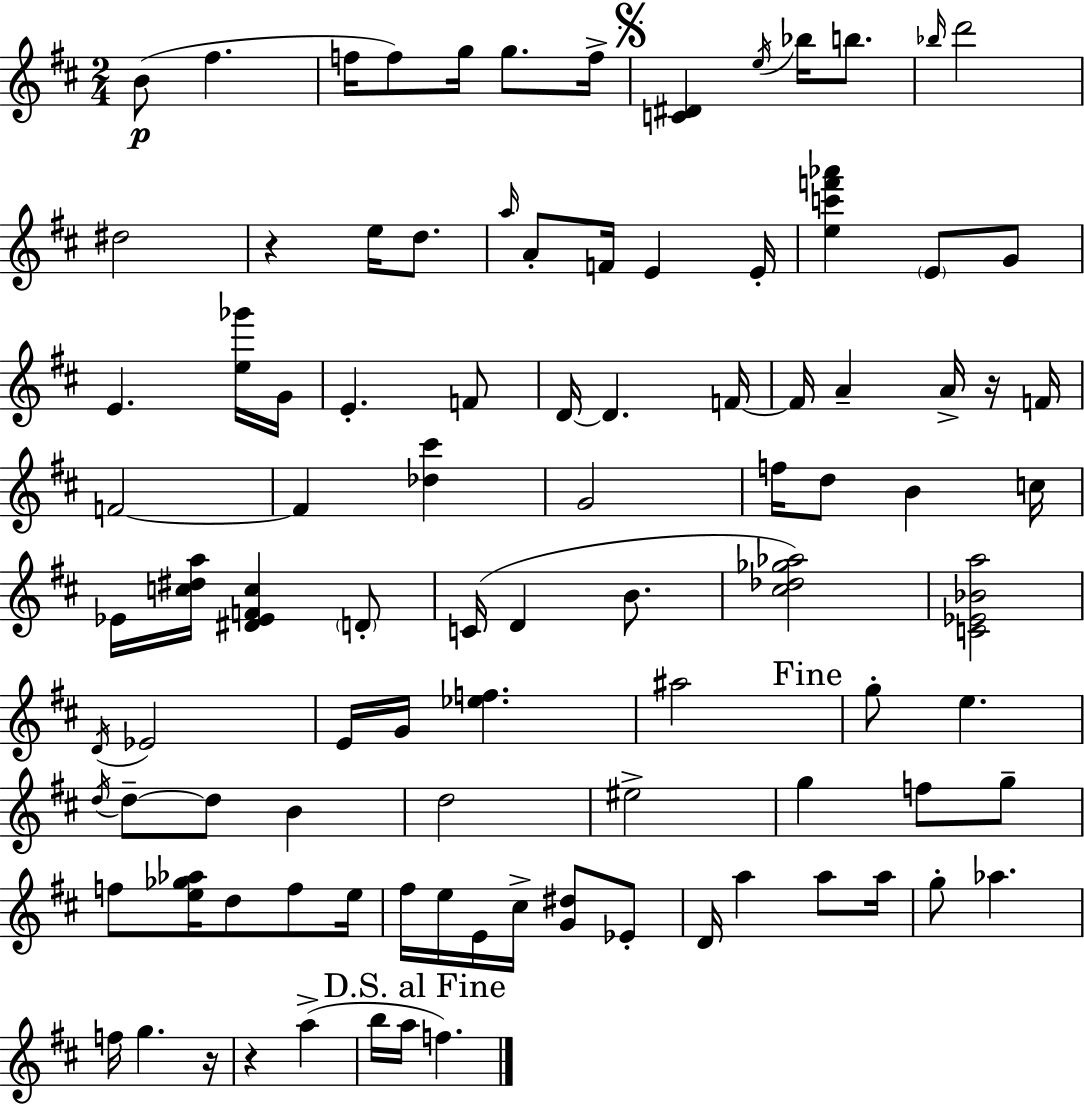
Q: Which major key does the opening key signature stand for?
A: D major